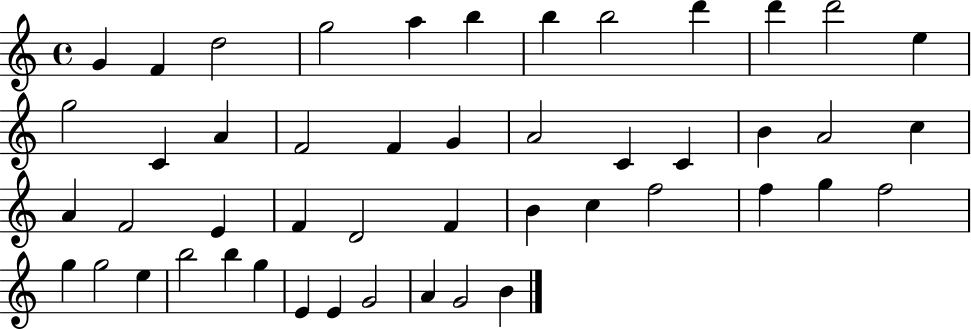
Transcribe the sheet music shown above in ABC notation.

X:1
T:
M:C
L:1/8
K:C
G2 F2 d4 | g4 a2 b2 | b2 b4 d'2 | d'2 d'4 e2 |
g4 C2 A2 | F4 F2 G2 | A4 C2 C2 | B2 A4 c2 |
A2 F4 E2 | F2 D4 F2 | B2 c2 f4 | f2 g2 f4 |
g2 g4 e2 | b4 b2 g2 | E2 E2 G4 | A2 G4 B2 |]